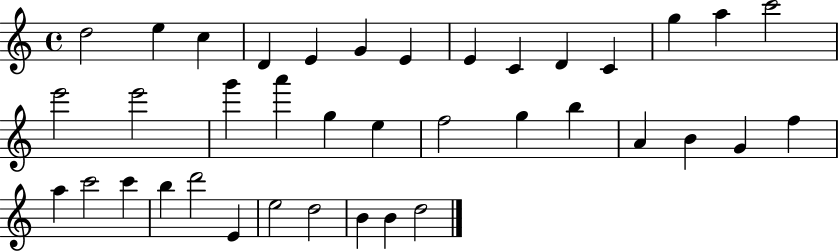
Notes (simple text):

D5/h E5/q C5/q D4/q E4/q G4/q E4/q E4/q C4/q D4/q C4/q G5/q A5/q C6/h E6/h E6/h G6/q A6/q G5/q E5/q F5/h G5/q B5/q A4/q B4/q G4/q F5/q A5/q C6/h C6/q B5/q D6/h E4/q E5/h D5/h B4/q B4/q D5/h